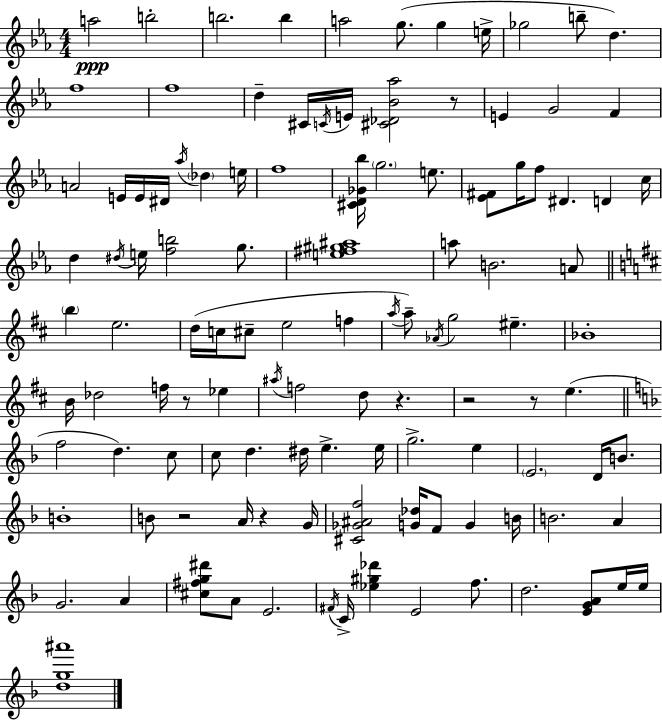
{
  \clef treble
  \numericTimeSignature
  \time 4/4
  \key ees \major
  a''2\ppp b''2-. | b''2. b''4 | a''2 g''8.( g''4 e''16-> | ges''2 b''8-- d''4.) | \break f''1 | f''1 | d''4-- cis'16 \acciaccatura { c'16 } e'16 <cis' des' bes' aes''>2 r8 | e'4 g'2 f'4 | \break a'2 e'16 e'16 dis'16 \acciaccatura { aes''16 } \parenthesize des''4 e''16 | f''1 | <cis' d' ges' bes''>16 \parenthesize g''2. e''8. | <ees' fis'>8 g''16 f''8 dis'4. d'4 c''16 | \break d''4 \acciaccatura { dis''16 } e''16 <f'' b''>2 g''8. | <e'' fis'' gis'' ais''>1 | a''8 b'2. a'8 | \bar "||" \break \key b \minor \parenthesize b''4 e''2. | d''16( c''16 cis''8-- e''2 f''4 | \acciaccatura { a''16 }) a''8-- \acciaccatura { aes'16 } g''2 eis''4.-- | bes'1-. | \break b'16 des''2 f''16 r8 ees''4 | \acciaccatura { ais''16 } f''2 d''8 r4. | r2 r8 e''4.( | \bar "||" \break \key d \minor f''2 d''4.) c''8 | c''8 d''4. dis''16 e''4.-> e''16 | g''2.-> e''4 | \parenthesize e'2. d'16 b'8. | \break b'1-. | b'8 r2 a'16 r4 g'16 | <cis' ges' ais' f''>2 <g' des''>16 f'8 g'4 b'16 | b'2. a'4 | \break g'2. a'4 | <cis'' fis'' g'' dis'''>8 a'8 e'2. | \acciaccatura { fis'16 } c'16-> <ees'' gis'' des'''>4 e'2 f''8. | d''2. <e' g' a'>8 e''16 e''16 | \break <d'' g'' ais'''>1 | \bar "|."
}